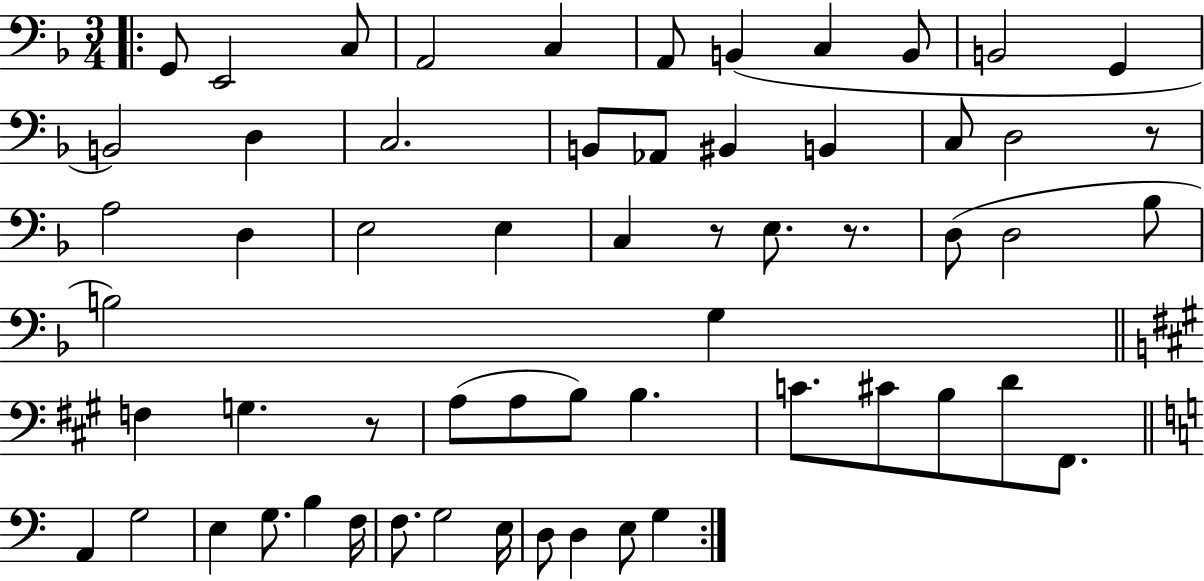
{
  \clef bass
  \numericTimeSignature
  \time 3/4
  \key f \major
  \repeat volta 2 { \bar ".|:" g,8 e,2 c8 | a,2 c4 | a,8 b,4( c4 b,8 | b,2 g,4 | \break b,2) d4 | c2. | b,8 aes,8 bis,4 b,4 | c8 d2 r8 | \break a2 d4 | e2 e4 | c4 r8 e8. r8. | d8( d2 bes8 | \break b2) g4 | \bar "||" \break \key a \major f4 g4. r8 | a8( a8 b8) b4. | c'8. cis'8 b8 d'8 fis,8. | \bar "||" \break \key a \minor a,4 g2 | e4 g8. b4 f16 | f8. g2 e16 | d8 d4 e8 g4 | \break }
}